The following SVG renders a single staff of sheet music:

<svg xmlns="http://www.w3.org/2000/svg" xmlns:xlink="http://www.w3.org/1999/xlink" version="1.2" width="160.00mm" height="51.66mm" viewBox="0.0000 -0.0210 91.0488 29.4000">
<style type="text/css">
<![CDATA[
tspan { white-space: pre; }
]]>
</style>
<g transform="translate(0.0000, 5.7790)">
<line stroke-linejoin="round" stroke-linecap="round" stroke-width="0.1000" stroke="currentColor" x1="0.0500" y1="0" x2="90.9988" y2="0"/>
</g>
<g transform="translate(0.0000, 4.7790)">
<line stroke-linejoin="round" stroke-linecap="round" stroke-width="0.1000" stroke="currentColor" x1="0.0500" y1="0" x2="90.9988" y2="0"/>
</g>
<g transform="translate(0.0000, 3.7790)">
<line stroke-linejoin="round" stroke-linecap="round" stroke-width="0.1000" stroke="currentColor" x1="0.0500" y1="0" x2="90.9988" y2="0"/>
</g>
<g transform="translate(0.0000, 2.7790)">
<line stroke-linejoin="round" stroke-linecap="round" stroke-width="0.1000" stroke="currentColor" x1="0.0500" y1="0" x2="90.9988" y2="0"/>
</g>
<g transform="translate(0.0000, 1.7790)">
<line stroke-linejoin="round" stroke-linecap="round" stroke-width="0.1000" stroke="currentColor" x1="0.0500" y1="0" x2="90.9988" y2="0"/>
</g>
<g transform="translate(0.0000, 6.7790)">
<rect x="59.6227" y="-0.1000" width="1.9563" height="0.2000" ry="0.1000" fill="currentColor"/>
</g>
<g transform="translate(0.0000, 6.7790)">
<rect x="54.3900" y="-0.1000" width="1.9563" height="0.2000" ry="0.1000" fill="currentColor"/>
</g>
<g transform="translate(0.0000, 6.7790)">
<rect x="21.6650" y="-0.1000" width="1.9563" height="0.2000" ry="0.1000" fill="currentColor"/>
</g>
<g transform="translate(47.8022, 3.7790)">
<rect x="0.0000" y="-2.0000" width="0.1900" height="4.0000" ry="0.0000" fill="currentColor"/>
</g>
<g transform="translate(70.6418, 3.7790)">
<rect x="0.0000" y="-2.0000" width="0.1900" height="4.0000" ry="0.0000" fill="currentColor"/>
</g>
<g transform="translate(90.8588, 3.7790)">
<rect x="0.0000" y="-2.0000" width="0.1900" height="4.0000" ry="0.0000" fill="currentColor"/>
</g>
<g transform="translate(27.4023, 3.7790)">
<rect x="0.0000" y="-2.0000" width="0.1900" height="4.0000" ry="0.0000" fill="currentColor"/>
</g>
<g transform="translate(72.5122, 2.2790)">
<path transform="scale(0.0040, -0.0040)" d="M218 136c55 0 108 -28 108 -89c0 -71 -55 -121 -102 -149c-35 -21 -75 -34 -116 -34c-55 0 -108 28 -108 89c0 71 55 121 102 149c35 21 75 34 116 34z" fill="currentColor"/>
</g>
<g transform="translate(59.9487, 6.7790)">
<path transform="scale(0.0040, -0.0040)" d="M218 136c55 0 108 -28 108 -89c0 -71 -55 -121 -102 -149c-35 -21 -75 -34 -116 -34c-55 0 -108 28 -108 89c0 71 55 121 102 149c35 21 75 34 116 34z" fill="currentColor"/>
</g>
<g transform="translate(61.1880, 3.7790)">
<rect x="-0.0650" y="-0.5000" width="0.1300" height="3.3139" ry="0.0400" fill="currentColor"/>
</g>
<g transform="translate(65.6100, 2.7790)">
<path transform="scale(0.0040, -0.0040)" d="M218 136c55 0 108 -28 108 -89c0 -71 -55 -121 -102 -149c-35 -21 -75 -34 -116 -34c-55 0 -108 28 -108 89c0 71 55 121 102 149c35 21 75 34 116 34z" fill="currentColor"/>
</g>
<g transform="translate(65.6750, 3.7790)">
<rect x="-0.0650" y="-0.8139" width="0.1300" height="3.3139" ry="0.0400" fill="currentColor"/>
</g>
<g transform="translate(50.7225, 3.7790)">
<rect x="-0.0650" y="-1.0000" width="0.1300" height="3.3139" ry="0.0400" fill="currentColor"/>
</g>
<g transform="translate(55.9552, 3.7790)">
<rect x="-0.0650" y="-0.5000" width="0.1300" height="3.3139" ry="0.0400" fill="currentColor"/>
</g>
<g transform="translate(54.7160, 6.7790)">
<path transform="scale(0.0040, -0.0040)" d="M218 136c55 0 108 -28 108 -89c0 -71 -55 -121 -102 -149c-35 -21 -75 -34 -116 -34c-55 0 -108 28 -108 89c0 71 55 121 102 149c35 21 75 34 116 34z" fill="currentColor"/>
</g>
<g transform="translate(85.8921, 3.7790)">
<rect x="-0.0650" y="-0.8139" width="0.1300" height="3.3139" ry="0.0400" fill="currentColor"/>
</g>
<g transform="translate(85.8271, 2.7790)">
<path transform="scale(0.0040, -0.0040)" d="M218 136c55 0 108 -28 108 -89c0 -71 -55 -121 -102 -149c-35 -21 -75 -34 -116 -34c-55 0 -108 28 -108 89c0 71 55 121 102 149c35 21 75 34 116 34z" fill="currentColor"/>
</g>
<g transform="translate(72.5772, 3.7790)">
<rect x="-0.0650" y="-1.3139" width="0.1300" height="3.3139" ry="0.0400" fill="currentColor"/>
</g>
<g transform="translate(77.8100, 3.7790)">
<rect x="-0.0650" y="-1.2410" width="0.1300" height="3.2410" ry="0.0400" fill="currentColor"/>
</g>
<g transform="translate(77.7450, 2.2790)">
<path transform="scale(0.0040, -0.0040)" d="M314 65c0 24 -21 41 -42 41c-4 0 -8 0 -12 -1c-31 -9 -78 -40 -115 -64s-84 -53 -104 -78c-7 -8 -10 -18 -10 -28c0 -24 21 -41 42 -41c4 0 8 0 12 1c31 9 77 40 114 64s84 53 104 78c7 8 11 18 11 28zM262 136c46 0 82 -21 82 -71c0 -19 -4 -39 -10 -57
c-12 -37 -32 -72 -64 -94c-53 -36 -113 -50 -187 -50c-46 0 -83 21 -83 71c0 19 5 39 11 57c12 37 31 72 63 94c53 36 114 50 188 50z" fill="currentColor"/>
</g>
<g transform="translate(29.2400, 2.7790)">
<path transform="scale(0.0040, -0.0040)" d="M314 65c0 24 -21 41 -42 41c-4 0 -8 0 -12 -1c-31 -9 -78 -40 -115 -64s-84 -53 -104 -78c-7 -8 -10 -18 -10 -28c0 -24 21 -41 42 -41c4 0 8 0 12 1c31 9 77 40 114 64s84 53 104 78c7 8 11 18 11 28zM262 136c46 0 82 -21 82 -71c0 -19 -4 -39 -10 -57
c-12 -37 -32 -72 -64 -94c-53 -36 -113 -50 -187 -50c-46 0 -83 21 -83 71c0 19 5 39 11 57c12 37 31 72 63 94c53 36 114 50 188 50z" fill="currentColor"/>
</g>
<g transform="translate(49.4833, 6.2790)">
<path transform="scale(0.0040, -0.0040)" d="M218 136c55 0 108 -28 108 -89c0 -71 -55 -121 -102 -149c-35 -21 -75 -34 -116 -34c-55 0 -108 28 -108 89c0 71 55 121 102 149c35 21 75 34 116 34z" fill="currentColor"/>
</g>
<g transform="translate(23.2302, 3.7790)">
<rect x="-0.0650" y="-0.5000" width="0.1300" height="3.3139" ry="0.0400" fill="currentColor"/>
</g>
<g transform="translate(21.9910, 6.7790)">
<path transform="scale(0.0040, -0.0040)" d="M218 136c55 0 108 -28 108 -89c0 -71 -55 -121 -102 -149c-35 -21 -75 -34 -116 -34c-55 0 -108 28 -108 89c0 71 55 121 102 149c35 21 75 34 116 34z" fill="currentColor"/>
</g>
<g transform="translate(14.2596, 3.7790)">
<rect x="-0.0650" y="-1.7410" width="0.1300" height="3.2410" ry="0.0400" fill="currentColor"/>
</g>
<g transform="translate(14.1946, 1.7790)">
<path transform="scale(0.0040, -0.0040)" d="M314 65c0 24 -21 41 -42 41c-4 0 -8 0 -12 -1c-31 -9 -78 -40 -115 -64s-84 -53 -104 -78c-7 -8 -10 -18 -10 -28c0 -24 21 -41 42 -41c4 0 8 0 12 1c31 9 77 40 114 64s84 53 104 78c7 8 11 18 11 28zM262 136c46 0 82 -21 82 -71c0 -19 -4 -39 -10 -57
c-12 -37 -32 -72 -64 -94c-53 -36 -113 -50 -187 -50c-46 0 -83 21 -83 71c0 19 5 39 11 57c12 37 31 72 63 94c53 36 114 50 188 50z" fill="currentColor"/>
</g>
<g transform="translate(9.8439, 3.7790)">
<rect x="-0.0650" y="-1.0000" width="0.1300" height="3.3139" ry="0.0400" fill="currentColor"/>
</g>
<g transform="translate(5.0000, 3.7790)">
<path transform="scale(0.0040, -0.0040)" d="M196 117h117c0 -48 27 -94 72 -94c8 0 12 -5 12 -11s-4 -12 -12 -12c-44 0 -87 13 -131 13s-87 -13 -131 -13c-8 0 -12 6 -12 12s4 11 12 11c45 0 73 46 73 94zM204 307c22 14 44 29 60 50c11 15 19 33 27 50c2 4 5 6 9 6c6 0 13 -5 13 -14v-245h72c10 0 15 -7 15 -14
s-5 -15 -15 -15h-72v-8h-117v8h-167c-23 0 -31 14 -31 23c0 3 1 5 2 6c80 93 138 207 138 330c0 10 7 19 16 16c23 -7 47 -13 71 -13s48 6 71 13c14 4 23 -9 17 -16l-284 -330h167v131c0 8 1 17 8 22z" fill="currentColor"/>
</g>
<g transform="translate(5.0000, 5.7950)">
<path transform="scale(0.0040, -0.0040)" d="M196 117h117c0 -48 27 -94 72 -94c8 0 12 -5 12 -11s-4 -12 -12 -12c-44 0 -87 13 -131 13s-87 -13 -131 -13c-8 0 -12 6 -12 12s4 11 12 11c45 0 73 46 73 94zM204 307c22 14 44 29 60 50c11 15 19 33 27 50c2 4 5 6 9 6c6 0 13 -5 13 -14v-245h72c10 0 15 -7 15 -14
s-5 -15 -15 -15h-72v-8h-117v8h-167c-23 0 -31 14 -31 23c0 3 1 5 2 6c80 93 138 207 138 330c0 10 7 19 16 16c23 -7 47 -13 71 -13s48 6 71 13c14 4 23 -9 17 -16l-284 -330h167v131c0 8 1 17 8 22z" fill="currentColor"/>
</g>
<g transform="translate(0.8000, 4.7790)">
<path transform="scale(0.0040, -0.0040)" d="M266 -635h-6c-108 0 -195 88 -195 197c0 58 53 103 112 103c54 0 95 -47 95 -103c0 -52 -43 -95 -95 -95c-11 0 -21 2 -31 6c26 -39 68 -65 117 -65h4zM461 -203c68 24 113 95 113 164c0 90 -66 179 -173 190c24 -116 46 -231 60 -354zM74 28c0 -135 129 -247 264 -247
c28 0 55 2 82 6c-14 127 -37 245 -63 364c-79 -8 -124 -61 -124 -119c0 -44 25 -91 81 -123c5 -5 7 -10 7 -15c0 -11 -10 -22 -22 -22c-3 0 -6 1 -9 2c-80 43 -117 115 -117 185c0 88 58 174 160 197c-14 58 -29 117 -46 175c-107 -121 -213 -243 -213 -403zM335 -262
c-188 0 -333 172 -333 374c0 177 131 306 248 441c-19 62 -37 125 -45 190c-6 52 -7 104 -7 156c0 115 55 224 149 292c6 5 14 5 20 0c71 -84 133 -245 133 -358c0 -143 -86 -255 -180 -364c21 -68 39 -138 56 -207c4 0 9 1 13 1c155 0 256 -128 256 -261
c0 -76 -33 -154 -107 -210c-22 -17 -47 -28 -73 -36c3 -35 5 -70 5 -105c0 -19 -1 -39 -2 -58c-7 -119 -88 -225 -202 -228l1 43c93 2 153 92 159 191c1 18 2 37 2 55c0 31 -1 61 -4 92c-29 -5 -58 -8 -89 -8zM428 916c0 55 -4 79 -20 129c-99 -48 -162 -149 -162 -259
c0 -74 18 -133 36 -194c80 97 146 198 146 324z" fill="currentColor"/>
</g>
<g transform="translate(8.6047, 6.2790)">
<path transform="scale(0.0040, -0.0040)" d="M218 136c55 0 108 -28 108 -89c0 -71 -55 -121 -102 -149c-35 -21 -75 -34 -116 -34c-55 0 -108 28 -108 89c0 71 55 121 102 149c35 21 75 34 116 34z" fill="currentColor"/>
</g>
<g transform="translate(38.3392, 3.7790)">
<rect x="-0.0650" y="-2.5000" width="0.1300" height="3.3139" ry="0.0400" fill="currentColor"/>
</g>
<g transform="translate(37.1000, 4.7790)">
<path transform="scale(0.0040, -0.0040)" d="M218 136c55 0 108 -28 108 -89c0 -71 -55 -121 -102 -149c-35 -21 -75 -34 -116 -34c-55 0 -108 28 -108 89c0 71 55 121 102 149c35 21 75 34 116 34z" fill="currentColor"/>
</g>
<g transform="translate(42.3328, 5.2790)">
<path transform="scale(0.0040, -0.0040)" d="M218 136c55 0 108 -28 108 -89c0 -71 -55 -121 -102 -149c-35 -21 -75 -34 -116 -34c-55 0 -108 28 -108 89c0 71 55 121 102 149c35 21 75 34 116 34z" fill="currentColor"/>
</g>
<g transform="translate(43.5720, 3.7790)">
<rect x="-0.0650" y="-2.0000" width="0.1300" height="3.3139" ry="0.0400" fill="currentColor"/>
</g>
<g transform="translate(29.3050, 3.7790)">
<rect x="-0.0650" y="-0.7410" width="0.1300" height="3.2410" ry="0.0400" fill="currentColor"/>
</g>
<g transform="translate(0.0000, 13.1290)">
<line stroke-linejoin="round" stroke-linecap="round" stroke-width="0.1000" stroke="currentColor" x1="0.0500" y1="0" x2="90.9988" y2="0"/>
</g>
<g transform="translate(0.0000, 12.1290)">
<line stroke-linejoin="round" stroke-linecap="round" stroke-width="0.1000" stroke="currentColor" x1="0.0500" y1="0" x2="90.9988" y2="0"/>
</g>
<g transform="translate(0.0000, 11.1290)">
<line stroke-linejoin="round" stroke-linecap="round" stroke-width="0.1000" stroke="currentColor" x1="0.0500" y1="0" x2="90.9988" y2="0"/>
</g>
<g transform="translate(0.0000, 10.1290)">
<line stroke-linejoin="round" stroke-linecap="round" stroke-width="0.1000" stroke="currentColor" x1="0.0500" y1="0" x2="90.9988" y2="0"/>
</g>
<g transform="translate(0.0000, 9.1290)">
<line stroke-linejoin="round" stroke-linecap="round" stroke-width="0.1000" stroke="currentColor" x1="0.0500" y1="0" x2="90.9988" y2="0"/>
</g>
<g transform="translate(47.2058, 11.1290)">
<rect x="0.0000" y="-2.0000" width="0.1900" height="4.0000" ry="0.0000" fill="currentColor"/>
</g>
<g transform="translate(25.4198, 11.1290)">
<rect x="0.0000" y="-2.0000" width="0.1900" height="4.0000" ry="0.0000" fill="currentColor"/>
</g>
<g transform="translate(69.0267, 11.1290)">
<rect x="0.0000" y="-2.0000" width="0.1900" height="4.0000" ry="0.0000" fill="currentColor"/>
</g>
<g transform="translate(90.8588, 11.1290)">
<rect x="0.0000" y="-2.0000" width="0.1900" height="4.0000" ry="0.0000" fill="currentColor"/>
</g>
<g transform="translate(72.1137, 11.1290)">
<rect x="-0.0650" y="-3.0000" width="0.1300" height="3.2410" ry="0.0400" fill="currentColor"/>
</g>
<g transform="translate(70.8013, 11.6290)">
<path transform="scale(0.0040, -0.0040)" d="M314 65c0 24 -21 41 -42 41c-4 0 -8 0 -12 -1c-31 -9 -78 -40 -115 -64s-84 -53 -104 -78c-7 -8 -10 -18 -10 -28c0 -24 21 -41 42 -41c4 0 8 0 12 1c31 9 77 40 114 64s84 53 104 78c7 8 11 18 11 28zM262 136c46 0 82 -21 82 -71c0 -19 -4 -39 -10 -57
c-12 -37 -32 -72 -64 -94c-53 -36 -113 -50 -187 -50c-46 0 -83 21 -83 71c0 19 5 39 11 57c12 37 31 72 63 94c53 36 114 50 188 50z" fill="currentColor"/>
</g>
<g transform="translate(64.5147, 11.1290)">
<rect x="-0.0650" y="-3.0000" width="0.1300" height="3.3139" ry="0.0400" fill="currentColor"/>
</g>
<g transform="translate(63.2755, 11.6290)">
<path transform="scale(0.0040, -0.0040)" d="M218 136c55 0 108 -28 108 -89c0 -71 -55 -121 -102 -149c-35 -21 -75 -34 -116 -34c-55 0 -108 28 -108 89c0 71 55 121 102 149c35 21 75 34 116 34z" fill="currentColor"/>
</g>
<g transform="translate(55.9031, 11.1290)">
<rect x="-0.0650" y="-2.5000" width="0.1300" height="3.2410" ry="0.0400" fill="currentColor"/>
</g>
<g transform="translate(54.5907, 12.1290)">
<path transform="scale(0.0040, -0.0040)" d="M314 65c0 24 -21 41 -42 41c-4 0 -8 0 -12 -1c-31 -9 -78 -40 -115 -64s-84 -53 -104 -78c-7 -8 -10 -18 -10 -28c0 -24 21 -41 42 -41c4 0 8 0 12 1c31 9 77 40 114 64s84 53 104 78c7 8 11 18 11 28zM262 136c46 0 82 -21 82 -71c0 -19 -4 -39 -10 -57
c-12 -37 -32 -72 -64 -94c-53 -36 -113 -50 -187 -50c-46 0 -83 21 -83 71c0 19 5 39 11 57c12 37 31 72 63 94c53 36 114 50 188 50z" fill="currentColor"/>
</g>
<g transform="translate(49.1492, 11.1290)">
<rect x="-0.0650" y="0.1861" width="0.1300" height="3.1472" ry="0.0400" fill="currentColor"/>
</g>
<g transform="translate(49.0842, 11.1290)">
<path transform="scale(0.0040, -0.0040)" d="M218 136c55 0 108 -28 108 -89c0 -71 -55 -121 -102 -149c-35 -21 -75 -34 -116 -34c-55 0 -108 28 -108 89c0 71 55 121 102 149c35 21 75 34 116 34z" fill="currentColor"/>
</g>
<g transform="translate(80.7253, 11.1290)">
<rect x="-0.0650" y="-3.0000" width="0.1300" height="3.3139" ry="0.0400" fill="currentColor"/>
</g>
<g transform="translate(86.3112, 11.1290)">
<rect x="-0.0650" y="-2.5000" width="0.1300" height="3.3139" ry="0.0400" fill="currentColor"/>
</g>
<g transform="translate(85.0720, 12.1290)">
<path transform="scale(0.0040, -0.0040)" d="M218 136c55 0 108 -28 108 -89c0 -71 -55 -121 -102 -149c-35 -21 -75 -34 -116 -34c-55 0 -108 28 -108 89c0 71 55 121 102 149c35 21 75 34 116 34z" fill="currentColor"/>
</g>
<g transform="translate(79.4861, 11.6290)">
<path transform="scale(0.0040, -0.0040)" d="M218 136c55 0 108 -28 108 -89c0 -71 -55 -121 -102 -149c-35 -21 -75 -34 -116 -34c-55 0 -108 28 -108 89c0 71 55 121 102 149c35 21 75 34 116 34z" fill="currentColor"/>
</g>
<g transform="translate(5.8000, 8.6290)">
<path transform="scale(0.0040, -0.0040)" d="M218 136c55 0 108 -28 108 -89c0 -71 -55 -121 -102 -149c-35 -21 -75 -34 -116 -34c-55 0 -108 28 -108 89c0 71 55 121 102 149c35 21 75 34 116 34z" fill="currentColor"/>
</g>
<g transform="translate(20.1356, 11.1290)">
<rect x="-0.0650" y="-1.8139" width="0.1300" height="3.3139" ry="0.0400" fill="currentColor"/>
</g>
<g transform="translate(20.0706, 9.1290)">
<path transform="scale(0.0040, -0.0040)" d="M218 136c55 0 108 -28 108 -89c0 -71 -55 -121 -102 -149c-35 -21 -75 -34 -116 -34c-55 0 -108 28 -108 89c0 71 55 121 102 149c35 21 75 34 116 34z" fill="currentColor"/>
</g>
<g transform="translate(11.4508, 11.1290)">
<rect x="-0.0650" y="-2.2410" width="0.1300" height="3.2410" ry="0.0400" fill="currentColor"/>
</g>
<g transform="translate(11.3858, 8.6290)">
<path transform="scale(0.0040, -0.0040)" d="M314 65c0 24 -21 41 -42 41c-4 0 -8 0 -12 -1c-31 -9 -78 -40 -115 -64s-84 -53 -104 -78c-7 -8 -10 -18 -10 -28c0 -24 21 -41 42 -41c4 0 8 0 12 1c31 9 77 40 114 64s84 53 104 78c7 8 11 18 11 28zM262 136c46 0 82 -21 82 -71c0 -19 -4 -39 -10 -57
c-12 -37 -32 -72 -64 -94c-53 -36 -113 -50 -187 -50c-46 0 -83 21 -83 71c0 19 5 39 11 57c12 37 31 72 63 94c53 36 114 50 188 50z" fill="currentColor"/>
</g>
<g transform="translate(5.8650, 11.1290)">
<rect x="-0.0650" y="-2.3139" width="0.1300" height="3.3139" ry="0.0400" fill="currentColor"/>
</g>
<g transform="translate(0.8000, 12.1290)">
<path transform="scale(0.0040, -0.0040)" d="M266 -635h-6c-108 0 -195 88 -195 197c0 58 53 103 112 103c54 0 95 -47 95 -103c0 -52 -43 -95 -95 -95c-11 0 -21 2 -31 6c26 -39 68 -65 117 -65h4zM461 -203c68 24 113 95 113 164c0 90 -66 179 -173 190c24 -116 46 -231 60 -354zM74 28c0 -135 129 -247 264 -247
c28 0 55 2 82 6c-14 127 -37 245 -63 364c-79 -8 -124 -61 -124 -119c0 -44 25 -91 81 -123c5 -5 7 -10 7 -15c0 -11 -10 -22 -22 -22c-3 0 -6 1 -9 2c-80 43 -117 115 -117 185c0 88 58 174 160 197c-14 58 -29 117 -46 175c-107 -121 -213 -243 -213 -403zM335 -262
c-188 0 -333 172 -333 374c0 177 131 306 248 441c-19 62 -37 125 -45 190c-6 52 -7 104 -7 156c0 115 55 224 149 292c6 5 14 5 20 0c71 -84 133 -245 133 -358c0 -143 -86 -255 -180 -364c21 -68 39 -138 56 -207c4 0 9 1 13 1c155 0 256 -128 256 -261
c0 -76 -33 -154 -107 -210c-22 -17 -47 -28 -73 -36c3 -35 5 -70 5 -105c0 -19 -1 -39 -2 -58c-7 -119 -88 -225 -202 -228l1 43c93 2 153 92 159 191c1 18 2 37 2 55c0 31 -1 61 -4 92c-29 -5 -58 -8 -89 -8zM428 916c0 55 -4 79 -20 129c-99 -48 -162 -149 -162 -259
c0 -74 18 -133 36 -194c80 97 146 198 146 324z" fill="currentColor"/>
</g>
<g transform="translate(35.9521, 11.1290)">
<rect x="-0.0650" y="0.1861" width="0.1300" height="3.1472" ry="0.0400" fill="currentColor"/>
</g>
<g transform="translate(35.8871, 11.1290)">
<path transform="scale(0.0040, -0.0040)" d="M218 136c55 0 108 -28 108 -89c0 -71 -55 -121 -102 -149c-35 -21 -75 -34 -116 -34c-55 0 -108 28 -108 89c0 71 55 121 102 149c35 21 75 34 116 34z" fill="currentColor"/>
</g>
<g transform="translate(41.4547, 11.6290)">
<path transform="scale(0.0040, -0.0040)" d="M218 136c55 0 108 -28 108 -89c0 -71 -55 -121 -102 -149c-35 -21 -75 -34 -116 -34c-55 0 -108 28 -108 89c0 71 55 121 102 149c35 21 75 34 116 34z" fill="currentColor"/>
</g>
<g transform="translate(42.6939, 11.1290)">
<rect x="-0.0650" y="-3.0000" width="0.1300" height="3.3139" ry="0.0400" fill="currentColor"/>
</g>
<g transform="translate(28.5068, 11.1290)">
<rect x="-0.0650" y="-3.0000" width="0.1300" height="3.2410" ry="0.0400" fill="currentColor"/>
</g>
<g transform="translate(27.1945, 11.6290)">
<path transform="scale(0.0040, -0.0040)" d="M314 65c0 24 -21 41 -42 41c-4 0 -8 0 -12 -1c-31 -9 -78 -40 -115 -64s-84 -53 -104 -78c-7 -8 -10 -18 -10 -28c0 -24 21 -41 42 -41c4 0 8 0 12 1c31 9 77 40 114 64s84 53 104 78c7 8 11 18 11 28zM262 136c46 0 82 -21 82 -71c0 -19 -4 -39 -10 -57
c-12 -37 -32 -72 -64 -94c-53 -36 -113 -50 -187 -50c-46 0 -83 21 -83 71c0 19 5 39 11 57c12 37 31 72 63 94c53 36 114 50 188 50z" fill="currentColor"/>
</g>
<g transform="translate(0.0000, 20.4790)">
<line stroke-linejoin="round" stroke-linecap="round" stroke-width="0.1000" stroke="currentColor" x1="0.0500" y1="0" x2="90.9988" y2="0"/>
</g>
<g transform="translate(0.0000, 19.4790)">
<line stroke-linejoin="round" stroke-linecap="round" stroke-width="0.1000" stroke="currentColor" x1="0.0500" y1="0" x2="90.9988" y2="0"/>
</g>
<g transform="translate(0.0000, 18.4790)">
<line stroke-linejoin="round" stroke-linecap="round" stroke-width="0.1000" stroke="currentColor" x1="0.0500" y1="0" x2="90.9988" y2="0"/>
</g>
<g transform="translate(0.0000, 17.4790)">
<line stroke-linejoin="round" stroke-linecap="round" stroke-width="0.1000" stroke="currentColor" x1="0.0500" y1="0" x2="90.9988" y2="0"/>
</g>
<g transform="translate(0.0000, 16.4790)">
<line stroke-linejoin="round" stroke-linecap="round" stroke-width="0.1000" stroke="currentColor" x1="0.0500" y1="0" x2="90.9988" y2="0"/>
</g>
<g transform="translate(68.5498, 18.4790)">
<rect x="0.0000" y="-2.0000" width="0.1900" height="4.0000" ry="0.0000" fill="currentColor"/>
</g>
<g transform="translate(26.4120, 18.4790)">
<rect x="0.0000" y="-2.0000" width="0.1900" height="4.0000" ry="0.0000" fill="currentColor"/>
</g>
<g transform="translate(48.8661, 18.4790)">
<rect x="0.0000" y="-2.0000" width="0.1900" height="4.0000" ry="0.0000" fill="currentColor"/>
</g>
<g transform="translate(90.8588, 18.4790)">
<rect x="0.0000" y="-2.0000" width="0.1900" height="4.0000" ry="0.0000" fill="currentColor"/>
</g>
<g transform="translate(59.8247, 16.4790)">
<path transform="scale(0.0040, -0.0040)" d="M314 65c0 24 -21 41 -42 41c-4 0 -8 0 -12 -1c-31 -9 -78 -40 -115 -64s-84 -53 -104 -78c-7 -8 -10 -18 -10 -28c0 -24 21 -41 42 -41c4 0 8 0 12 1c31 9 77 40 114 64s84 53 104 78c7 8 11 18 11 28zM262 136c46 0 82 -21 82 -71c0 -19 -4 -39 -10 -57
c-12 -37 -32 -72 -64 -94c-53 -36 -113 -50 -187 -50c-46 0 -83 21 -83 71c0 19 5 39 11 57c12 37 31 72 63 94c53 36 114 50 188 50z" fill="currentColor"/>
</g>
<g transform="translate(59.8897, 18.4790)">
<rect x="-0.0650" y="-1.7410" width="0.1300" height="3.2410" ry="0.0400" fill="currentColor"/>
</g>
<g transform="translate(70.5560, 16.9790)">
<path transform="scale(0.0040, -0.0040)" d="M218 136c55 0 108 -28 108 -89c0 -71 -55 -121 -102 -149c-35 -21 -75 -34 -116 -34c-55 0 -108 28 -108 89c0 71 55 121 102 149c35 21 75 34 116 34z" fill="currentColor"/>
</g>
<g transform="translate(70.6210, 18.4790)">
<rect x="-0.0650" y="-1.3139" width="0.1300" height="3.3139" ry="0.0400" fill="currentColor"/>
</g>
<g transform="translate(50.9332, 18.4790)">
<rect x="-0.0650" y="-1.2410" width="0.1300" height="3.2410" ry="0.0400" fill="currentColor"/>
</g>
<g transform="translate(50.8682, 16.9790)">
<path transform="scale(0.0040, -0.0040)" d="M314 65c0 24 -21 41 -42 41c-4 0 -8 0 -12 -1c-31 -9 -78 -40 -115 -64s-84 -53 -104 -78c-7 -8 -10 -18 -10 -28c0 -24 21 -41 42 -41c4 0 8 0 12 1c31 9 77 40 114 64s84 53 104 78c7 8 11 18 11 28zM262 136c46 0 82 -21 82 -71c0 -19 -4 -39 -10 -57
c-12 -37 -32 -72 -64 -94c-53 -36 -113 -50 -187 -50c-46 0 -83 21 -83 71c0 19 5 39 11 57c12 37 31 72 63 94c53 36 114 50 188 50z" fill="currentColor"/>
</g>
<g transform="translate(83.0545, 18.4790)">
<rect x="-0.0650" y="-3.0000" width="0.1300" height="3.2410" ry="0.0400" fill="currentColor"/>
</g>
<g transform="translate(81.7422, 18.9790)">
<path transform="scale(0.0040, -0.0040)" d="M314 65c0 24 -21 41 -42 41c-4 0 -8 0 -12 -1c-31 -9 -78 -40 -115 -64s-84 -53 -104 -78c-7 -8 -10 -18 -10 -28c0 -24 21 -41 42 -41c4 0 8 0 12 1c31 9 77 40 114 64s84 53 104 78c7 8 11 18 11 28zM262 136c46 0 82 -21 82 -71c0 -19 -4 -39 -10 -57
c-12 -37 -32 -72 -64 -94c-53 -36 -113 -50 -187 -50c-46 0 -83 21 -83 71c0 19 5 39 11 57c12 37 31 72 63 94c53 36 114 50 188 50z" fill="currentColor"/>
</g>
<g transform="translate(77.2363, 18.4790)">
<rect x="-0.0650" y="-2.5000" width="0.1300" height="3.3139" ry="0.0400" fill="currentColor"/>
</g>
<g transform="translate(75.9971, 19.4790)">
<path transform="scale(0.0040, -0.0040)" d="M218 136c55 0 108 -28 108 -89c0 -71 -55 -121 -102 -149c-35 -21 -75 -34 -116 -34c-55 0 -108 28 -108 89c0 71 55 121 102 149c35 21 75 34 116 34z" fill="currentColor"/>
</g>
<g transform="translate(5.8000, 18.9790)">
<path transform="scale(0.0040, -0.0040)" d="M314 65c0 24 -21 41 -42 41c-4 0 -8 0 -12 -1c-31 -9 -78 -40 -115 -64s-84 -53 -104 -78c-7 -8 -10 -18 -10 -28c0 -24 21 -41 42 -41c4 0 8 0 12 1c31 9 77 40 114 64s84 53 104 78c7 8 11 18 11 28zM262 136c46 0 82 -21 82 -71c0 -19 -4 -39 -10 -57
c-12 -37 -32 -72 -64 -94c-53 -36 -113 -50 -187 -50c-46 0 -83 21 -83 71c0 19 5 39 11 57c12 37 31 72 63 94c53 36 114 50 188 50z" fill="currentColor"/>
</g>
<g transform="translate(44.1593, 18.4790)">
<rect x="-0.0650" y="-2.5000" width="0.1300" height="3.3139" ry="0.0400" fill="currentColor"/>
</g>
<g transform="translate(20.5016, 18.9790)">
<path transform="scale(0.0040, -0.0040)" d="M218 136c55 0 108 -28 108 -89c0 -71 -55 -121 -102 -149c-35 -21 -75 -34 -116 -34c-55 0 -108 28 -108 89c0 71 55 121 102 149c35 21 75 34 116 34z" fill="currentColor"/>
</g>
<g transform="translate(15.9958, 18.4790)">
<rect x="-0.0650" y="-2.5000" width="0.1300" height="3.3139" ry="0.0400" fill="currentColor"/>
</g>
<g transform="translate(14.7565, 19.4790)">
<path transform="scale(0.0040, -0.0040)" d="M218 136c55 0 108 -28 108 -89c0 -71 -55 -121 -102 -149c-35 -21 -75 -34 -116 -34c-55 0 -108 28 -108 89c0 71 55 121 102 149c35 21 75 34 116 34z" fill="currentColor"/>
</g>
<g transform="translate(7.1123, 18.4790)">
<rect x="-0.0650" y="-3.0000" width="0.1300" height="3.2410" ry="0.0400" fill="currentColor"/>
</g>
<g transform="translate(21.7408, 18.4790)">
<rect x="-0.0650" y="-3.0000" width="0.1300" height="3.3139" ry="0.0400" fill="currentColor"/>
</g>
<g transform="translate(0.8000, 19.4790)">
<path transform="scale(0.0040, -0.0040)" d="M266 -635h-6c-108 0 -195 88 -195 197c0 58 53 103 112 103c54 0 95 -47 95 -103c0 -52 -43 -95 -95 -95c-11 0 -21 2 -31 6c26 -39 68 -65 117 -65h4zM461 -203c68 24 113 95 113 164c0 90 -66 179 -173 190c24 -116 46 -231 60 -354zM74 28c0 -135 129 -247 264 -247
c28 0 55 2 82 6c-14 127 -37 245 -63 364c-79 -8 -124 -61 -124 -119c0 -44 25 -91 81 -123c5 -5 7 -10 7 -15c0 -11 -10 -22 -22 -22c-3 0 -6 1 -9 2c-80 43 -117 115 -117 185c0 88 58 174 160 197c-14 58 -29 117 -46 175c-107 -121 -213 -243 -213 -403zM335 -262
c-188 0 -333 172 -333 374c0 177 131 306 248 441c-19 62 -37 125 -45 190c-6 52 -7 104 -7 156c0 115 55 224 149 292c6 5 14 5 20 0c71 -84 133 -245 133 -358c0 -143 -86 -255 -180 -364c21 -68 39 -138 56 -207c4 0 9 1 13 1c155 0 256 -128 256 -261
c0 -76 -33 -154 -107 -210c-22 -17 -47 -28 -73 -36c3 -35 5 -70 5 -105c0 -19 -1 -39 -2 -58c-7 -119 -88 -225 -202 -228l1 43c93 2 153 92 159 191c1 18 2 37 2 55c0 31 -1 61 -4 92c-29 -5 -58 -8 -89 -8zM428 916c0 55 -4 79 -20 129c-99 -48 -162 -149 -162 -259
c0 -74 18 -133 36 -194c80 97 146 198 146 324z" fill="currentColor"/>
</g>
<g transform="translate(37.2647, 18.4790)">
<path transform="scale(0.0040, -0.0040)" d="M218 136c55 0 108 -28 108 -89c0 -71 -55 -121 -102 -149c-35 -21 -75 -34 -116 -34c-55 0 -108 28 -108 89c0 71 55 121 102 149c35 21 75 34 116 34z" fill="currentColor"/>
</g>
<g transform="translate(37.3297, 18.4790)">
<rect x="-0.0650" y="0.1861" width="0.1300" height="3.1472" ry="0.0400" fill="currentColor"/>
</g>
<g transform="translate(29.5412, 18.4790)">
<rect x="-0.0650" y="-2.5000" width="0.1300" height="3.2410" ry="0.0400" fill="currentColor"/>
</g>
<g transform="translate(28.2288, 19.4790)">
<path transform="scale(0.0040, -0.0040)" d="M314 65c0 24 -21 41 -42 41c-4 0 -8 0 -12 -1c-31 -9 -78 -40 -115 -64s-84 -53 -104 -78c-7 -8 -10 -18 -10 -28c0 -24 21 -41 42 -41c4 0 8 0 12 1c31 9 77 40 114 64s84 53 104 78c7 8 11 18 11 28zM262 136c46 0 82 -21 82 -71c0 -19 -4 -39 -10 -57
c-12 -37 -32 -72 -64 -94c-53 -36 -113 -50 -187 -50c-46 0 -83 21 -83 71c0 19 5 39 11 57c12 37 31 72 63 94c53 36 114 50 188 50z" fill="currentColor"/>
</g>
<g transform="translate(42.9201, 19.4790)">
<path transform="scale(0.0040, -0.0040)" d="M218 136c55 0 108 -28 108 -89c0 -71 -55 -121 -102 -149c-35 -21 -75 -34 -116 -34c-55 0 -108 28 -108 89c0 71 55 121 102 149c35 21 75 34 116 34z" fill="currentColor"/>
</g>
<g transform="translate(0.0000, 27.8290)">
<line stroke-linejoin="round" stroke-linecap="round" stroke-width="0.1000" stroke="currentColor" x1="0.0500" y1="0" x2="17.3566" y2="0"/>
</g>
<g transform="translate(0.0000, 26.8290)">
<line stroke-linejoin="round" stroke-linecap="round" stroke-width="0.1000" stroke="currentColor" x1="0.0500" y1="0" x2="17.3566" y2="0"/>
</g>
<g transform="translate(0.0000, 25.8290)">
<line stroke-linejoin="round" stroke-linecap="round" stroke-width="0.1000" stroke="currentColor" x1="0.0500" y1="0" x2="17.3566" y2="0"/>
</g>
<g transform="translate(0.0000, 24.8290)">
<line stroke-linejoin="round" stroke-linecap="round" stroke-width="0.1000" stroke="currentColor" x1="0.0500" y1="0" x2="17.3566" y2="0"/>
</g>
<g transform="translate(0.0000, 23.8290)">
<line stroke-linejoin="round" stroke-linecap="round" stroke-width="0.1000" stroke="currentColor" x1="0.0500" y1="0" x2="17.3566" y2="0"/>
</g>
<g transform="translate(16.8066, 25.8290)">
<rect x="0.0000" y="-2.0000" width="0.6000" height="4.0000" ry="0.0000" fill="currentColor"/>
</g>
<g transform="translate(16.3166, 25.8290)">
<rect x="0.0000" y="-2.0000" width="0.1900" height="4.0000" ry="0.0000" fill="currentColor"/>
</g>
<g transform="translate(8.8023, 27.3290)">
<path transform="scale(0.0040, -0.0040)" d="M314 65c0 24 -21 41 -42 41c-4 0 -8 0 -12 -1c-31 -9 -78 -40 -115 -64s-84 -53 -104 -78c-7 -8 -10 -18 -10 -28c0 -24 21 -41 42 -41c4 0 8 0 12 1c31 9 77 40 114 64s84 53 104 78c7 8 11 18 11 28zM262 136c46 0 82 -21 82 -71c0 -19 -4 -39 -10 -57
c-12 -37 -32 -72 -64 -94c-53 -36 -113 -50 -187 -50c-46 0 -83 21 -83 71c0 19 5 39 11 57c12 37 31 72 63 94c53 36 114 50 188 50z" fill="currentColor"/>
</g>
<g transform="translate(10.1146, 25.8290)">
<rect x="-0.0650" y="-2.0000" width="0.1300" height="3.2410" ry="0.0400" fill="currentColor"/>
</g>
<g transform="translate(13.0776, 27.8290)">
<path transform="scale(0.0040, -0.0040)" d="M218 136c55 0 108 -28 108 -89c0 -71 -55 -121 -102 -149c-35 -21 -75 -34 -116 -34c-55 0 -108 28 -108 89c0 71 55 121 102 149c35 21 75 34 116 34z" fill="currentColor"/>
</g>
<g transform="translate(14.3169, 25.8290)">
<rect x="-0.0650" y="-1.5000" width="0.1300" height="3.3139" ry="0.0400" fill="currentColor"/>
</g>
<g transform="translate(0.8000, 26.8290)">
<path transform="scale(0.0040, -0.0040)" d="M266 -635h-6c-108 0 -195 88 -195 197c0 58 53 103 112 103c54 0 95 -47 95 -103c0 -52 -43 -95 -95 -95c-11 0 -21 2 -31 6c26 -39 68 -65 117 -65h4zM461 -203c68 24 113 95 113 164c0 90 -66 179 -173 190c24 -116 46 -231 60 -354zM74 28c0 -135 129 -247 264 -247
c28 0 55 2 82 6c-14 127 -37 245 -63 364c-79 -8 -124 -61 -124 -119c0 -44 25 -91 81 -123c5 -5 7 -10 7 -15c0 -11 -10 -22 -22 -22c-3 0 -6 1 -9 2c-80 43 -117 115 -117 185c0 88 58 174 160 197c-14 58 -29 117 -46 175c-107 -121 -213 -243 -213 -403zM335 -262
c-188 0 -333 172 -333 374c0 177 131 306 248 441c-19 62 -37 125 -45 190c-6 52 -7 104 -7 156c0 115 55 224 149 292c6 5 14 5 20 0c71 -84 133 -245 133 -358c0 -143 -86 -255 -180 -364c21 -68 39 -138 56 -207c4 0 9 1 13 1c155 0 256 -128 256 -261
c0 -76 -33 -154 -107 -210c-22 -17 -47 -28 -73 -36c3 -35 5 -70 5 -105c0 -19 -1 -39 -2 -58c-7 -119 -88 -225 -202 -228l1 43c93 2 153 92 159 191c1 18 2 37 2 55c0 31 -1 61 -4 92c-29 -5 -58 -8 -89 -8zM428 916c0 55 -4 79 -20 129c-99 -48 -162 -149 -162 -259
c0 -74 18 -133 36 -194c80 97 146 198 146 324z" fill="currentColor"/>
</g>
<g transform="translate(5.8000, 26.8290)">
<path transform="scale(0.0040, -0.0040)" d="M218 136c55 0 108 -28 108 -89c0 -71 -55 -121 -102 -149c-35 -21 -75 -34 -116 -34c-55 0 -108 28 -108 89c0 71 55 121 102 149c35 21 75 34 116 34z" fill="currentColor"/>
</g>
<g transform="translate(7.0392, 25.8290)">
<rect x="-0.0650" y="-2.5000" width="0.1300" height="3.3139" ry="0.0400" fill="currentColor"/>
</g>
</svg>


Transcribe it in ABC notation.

X:1
T:
M:4/4
L:1/8
K:C
D2 f4 C2 | d4 G2 F2 | D2 C2 C2 d2 | e2 e4 d2 |
g2 g4 f2 | A4 B2 A2 | B2 G4 A2 | A4 A2 G2 |
A4 G2 A2 | G4 B2 G2 | e4 f4 | e2 G2 A4 |
G2 F4 E2 |]